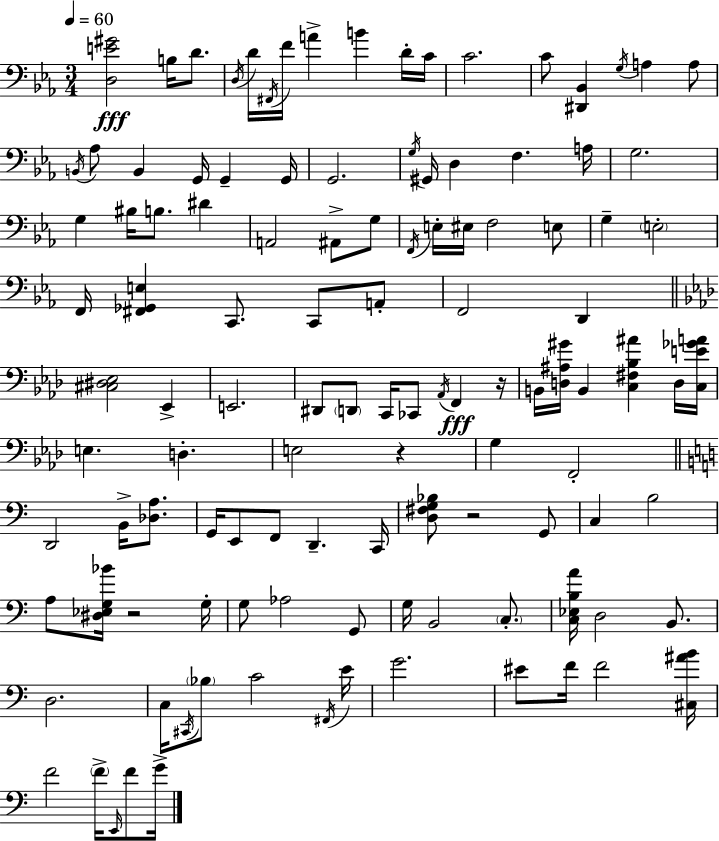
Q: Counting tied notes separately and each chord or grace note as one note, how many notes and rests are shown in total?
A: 116